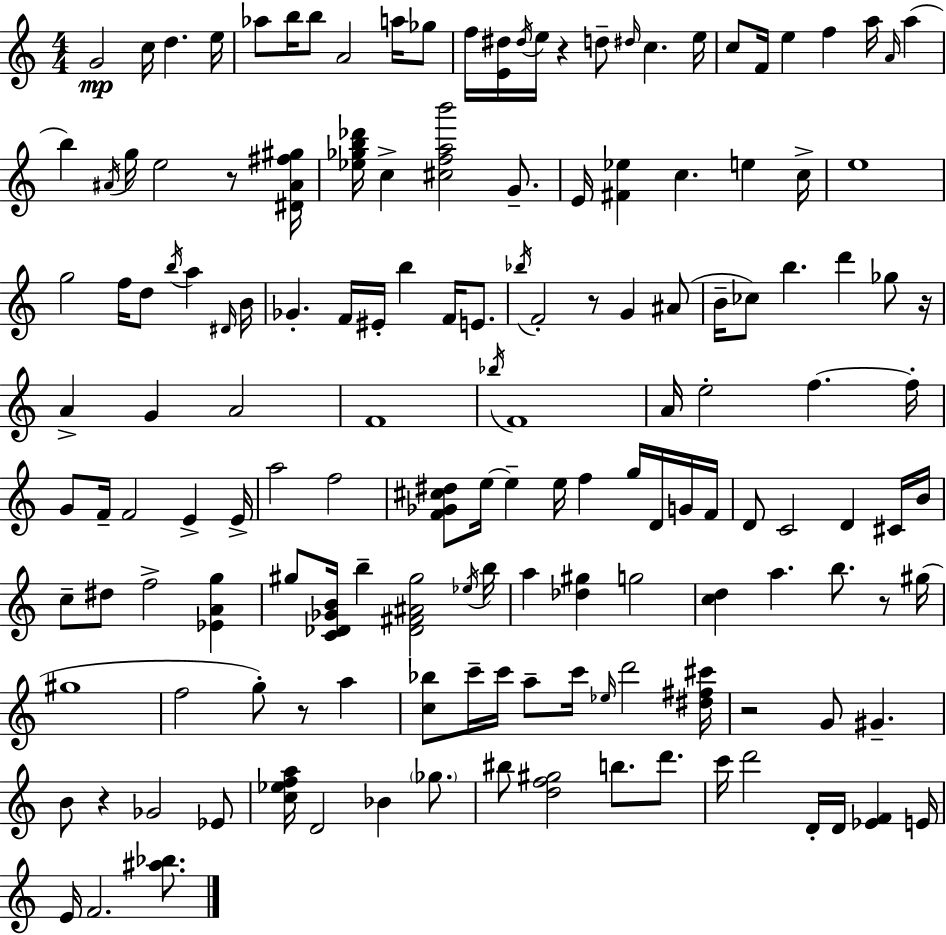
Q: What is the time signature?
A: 4/4